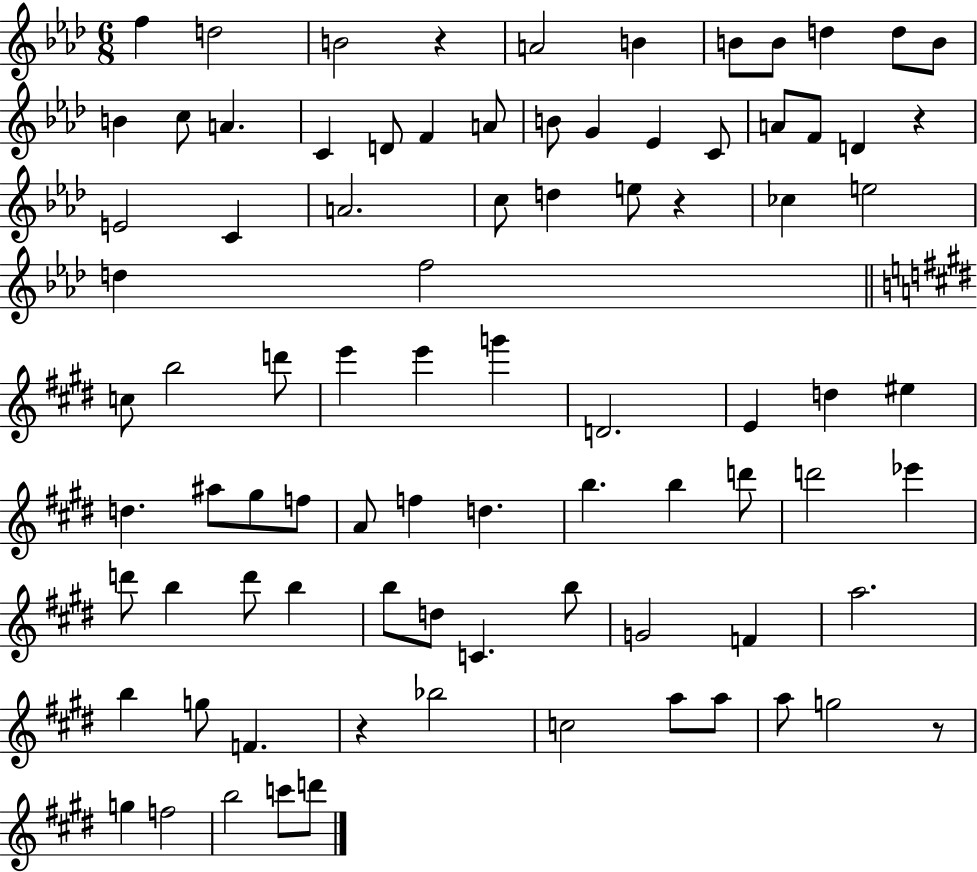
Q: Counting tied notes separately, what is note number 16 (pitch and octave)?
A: F4